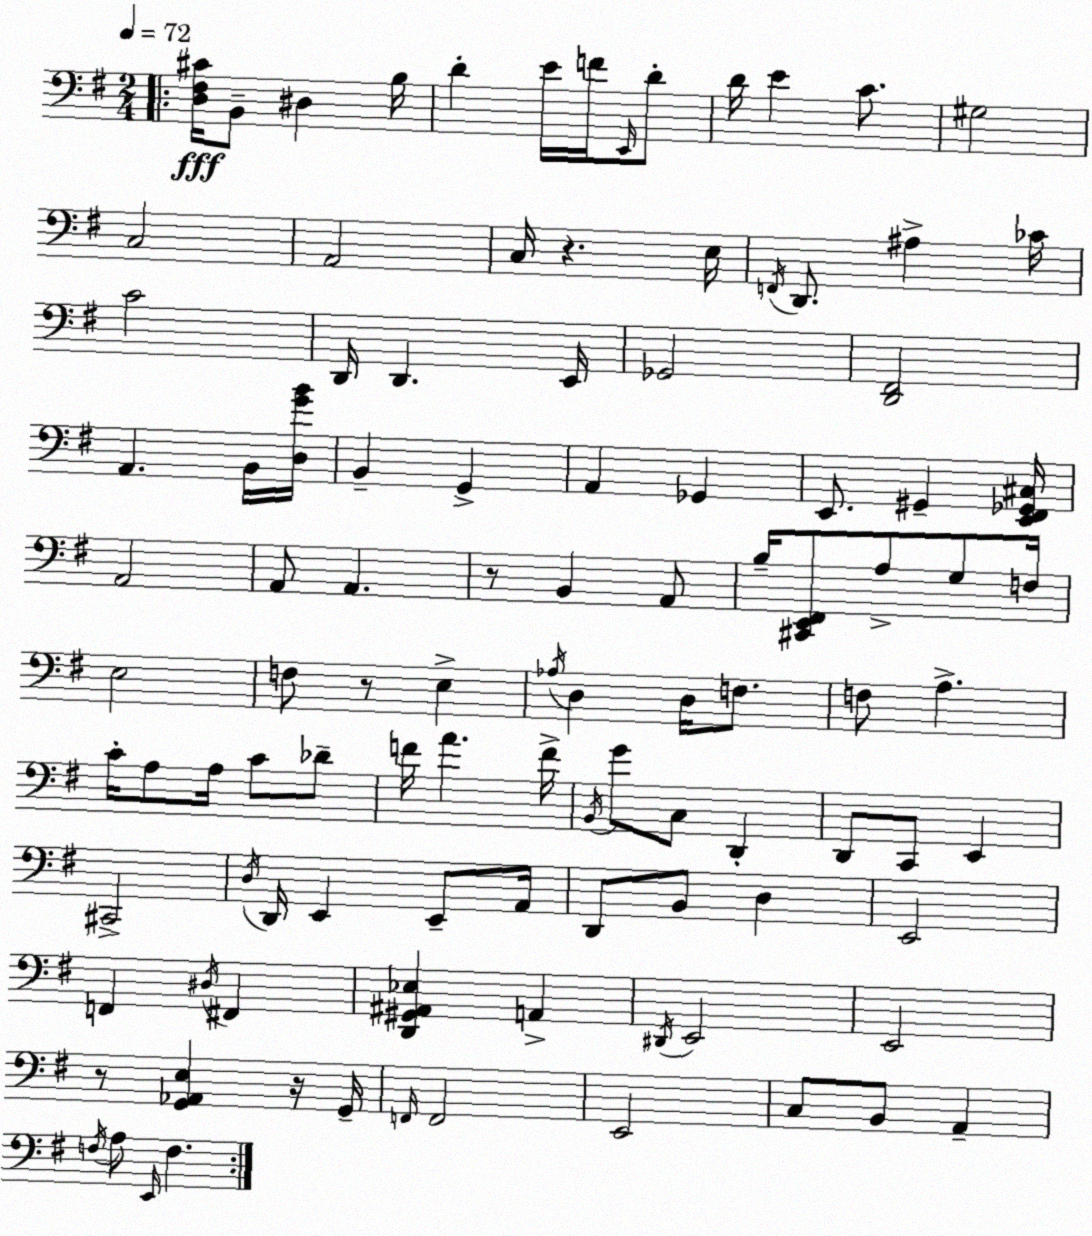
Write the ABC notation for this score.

X:1
T:
M:2/4
L:1/8
Q:1/4=72
K:G clef=bass
|: !fff![D,F,^C]/2 !tenuto!B,, ^D,2 B,/2 | .D2 E/2 =F/2 {E,,/2} .D | D/2 E2 C3/2 | ^G,4 |
C,4 | A,,4 | C,/2 z3 E,/2 | {/=F,,/2} D,,3/2 !accent!^A,2 _C/2 |
C4 | D,,/2 D,,3 E,,/2 | _G,,4 | [D,,F,,]4 |
A,,3 B,,/2 [D,GB]/2 | !tenuto!B,,2 !accent!G,,2 | A,,2 _G,,2 | E,,3/2 !tenuto!^G,,2 [E,,F,,_G,,^C,]/2 |
A,,4 | A,, A,,3 | z B,,2 A,, | !tenuto!B,/2 [^C,,E,,F,,] !accent!A, G, =F,/2 |
E,4 | =F, z !accent!E,2 | {/_A,/2} D,2 D,/2 =F,3/2 | =F, !accent!A,3 |
.C/2 A, A,/2 C !tenuto!_D | =F/2 A3 !accent!=F/2 | {/B,,/2} G C, .D,,2 | D,, C,, E,,2 |
!accent!^C,,4 | {/D,/2} D,,/2 E,,2 !tenuto!E,, A,,/2 | D,, B,, D,2 | E,,4 |
=F,,2 {/^D,/2} ^F,,2 | [D,,^G,,^A,,_E,]2 !accent!=A,,2 | {/^D,,/2} E,,4 | E,,4 |
z [G,,_A,,E,]2 z/2 !tenuto!G,,/2 | {=F,,/2} =F,,4 | E,,4 | C, B,, !tenuto!A,,2 |
{/=F,/2} A, {E,,/2} =F,3 :|